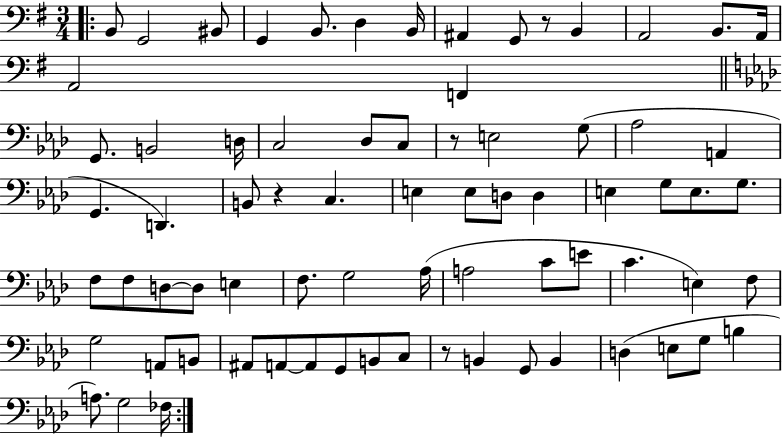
B2/e G2/h B#2/e G2/q B2/e. D3/q B2/s A#2/q G2/e R/e B2/q A2/h B2/e. A2/s A2/h F2/q G2/e. B2/h D3/s C3/h Db3/e C3/e R/e E3/h G3/e Ab3/h A2/q G2/q. D2/q. B2/e R/q C3/q. E3/q E3/e D3/e D3/q E3/q G3/e E3/e. G3/e. F3/e F3/e D3/e D3/e E3/q F3/e. G3/h Ab3/s A3/h C4/e E4/e C4/q. E3/q F3/e G3/h A2/e B2/e A#2/e A2/e A2/e G2/e B2/e C3/e R/e B2/q G2/e B2/q D3/q E3/e G3/e B3/q A3/e. G3/h Fb3/s